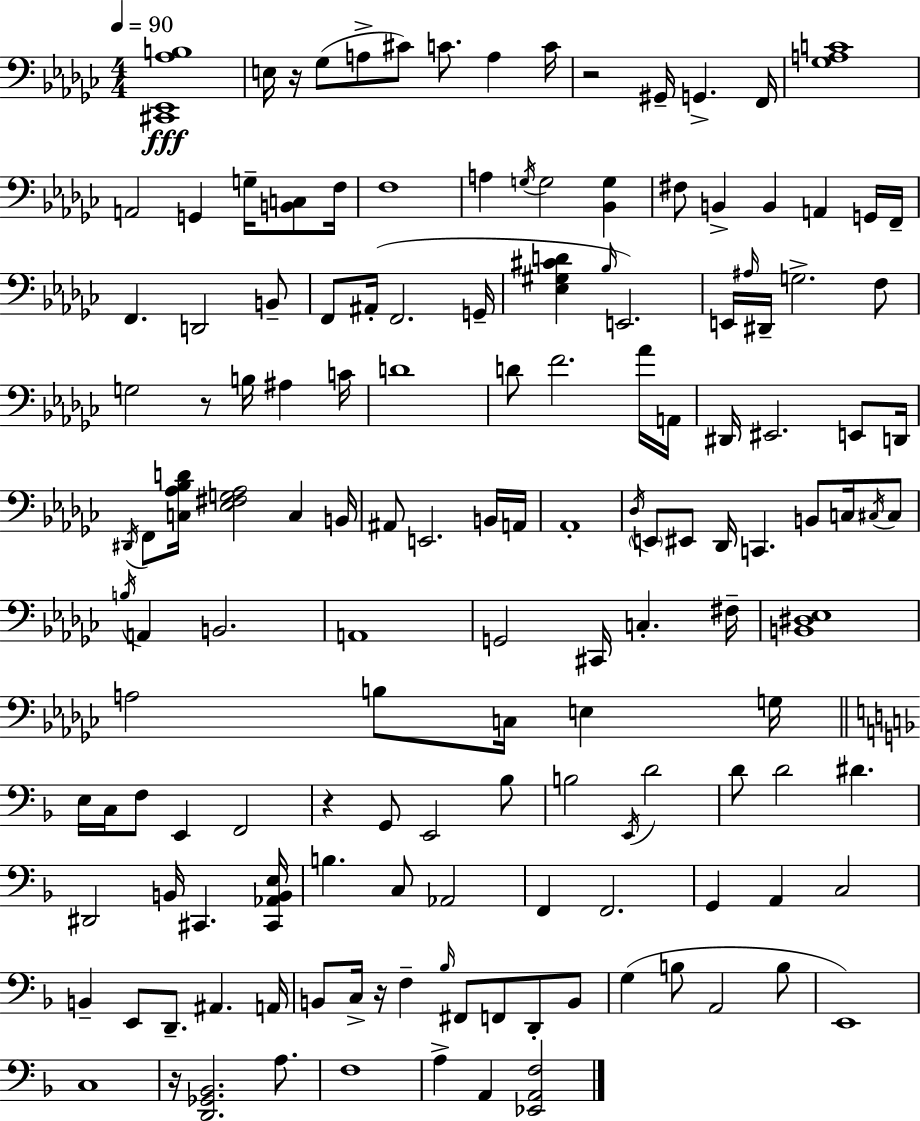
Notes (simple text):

[C#2,Eb2,Ab3,B3]/w E3/s R/s Gb3/e A3/e C#4/e C4/e. A3/q C4/s R/h G#2/s G2/q. F2/s [Gb3,A3,C4]/w A2/h G2/q G3/s [B2,C3]/e F3/s F3/w A3/q {G3/s} G3/h [Bb2,G3]/q F#3/e B2/q B2/q A2/q G2/s F2/s F2/q. D2/h B2/e F2/e A#2/s F2/h. G2/s [Eb3,G#3,C#4,D4]/q {Bb3/s} E2/h. E2/s {A#3/s} D#2/s G3/h. F3/e G3/h R/e B3/s A#3/q C4/s D4/w D4/e F4/h. Ab4/s A2/s D#2/s E#2/h. E2/e D2/s {D#2/s} F2/e [C3,Ab3,Bb3,D4]/s [Eb3,F#3,G3,Ab3]/h C3/q B2/s A#2/e E2/h. B2/s A2/s Ab2/w {Db3/s} E2/e E#2/e Db2/s C2/q. B2/e C3/s {C#3/s} C#3/e {B3/s} A2/q B2/h. A2/w G2/h C#2/s C3/q. F#3/s [B2,D#3,Eb3]/w A3/h B3/e C3/s E3/q G3/s E3/s C3/s F3/e E2/q F2/h R/q G2/e E2/h Bb3/e B3/h {E2/s} D4/h D4/e D4/h D#4/q. D#2/h B2/s C#2/q. [C#2,Ab2,B2,E3]/s B3/q. C3/e Ab2/h F2/q F2/h. G2/q A2/q C3/h B2/q E2/e D2/e. A#2/q. A2/s B2/e C3/s R/s F3/q {Bb3/s} F#2/e F2/e D2/e B2/e G3/q B3/e A2/h B3/e E2/w C3/w R/s [D2,Gb2,Bb2]/h. A3/e. F3/w A3/q A2/q [Eb2,A2,F3]/h